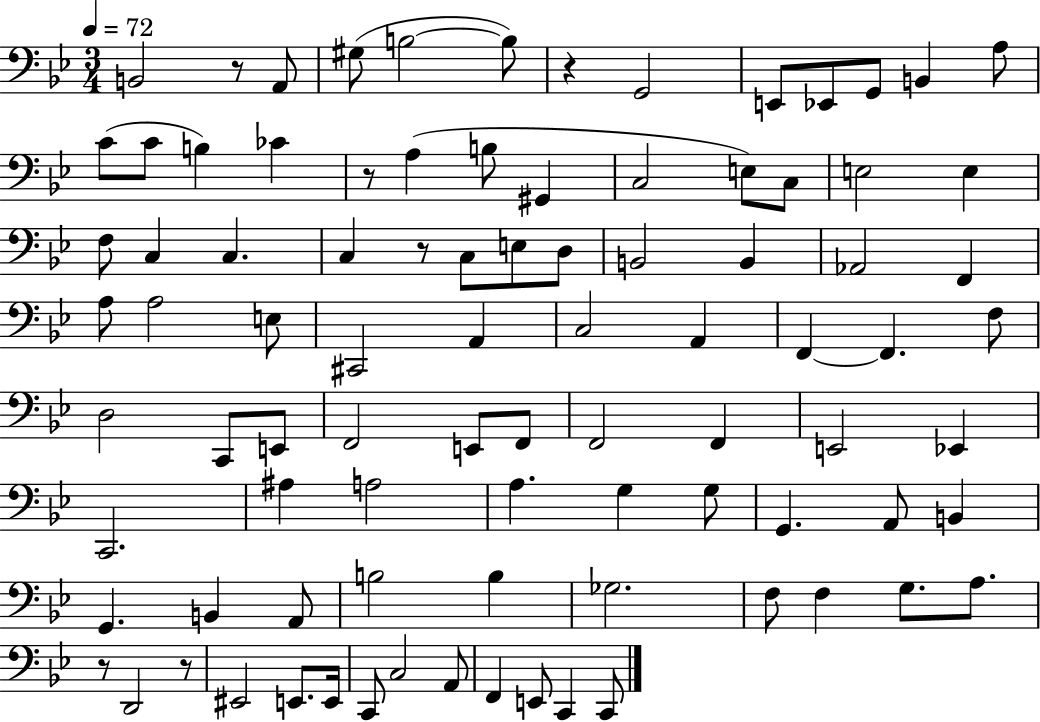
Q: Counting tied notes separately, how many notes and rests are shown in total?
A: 90